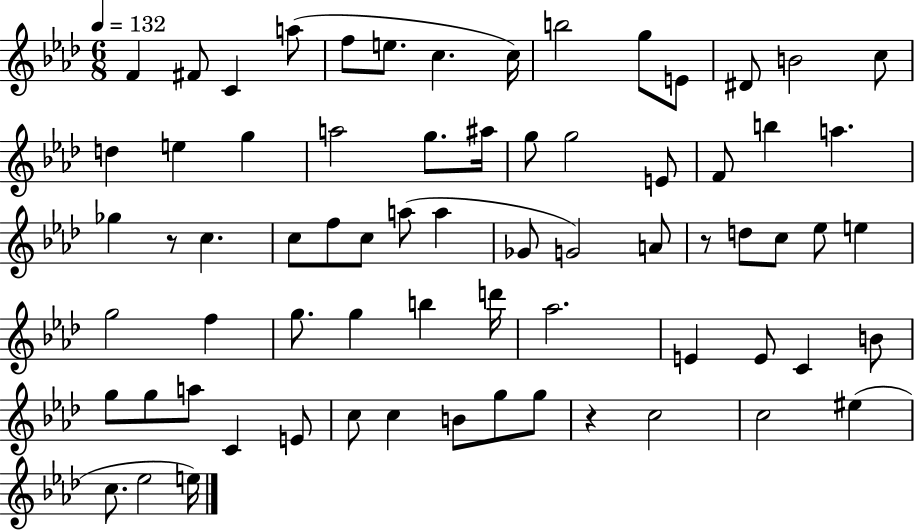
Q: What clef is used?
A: treble